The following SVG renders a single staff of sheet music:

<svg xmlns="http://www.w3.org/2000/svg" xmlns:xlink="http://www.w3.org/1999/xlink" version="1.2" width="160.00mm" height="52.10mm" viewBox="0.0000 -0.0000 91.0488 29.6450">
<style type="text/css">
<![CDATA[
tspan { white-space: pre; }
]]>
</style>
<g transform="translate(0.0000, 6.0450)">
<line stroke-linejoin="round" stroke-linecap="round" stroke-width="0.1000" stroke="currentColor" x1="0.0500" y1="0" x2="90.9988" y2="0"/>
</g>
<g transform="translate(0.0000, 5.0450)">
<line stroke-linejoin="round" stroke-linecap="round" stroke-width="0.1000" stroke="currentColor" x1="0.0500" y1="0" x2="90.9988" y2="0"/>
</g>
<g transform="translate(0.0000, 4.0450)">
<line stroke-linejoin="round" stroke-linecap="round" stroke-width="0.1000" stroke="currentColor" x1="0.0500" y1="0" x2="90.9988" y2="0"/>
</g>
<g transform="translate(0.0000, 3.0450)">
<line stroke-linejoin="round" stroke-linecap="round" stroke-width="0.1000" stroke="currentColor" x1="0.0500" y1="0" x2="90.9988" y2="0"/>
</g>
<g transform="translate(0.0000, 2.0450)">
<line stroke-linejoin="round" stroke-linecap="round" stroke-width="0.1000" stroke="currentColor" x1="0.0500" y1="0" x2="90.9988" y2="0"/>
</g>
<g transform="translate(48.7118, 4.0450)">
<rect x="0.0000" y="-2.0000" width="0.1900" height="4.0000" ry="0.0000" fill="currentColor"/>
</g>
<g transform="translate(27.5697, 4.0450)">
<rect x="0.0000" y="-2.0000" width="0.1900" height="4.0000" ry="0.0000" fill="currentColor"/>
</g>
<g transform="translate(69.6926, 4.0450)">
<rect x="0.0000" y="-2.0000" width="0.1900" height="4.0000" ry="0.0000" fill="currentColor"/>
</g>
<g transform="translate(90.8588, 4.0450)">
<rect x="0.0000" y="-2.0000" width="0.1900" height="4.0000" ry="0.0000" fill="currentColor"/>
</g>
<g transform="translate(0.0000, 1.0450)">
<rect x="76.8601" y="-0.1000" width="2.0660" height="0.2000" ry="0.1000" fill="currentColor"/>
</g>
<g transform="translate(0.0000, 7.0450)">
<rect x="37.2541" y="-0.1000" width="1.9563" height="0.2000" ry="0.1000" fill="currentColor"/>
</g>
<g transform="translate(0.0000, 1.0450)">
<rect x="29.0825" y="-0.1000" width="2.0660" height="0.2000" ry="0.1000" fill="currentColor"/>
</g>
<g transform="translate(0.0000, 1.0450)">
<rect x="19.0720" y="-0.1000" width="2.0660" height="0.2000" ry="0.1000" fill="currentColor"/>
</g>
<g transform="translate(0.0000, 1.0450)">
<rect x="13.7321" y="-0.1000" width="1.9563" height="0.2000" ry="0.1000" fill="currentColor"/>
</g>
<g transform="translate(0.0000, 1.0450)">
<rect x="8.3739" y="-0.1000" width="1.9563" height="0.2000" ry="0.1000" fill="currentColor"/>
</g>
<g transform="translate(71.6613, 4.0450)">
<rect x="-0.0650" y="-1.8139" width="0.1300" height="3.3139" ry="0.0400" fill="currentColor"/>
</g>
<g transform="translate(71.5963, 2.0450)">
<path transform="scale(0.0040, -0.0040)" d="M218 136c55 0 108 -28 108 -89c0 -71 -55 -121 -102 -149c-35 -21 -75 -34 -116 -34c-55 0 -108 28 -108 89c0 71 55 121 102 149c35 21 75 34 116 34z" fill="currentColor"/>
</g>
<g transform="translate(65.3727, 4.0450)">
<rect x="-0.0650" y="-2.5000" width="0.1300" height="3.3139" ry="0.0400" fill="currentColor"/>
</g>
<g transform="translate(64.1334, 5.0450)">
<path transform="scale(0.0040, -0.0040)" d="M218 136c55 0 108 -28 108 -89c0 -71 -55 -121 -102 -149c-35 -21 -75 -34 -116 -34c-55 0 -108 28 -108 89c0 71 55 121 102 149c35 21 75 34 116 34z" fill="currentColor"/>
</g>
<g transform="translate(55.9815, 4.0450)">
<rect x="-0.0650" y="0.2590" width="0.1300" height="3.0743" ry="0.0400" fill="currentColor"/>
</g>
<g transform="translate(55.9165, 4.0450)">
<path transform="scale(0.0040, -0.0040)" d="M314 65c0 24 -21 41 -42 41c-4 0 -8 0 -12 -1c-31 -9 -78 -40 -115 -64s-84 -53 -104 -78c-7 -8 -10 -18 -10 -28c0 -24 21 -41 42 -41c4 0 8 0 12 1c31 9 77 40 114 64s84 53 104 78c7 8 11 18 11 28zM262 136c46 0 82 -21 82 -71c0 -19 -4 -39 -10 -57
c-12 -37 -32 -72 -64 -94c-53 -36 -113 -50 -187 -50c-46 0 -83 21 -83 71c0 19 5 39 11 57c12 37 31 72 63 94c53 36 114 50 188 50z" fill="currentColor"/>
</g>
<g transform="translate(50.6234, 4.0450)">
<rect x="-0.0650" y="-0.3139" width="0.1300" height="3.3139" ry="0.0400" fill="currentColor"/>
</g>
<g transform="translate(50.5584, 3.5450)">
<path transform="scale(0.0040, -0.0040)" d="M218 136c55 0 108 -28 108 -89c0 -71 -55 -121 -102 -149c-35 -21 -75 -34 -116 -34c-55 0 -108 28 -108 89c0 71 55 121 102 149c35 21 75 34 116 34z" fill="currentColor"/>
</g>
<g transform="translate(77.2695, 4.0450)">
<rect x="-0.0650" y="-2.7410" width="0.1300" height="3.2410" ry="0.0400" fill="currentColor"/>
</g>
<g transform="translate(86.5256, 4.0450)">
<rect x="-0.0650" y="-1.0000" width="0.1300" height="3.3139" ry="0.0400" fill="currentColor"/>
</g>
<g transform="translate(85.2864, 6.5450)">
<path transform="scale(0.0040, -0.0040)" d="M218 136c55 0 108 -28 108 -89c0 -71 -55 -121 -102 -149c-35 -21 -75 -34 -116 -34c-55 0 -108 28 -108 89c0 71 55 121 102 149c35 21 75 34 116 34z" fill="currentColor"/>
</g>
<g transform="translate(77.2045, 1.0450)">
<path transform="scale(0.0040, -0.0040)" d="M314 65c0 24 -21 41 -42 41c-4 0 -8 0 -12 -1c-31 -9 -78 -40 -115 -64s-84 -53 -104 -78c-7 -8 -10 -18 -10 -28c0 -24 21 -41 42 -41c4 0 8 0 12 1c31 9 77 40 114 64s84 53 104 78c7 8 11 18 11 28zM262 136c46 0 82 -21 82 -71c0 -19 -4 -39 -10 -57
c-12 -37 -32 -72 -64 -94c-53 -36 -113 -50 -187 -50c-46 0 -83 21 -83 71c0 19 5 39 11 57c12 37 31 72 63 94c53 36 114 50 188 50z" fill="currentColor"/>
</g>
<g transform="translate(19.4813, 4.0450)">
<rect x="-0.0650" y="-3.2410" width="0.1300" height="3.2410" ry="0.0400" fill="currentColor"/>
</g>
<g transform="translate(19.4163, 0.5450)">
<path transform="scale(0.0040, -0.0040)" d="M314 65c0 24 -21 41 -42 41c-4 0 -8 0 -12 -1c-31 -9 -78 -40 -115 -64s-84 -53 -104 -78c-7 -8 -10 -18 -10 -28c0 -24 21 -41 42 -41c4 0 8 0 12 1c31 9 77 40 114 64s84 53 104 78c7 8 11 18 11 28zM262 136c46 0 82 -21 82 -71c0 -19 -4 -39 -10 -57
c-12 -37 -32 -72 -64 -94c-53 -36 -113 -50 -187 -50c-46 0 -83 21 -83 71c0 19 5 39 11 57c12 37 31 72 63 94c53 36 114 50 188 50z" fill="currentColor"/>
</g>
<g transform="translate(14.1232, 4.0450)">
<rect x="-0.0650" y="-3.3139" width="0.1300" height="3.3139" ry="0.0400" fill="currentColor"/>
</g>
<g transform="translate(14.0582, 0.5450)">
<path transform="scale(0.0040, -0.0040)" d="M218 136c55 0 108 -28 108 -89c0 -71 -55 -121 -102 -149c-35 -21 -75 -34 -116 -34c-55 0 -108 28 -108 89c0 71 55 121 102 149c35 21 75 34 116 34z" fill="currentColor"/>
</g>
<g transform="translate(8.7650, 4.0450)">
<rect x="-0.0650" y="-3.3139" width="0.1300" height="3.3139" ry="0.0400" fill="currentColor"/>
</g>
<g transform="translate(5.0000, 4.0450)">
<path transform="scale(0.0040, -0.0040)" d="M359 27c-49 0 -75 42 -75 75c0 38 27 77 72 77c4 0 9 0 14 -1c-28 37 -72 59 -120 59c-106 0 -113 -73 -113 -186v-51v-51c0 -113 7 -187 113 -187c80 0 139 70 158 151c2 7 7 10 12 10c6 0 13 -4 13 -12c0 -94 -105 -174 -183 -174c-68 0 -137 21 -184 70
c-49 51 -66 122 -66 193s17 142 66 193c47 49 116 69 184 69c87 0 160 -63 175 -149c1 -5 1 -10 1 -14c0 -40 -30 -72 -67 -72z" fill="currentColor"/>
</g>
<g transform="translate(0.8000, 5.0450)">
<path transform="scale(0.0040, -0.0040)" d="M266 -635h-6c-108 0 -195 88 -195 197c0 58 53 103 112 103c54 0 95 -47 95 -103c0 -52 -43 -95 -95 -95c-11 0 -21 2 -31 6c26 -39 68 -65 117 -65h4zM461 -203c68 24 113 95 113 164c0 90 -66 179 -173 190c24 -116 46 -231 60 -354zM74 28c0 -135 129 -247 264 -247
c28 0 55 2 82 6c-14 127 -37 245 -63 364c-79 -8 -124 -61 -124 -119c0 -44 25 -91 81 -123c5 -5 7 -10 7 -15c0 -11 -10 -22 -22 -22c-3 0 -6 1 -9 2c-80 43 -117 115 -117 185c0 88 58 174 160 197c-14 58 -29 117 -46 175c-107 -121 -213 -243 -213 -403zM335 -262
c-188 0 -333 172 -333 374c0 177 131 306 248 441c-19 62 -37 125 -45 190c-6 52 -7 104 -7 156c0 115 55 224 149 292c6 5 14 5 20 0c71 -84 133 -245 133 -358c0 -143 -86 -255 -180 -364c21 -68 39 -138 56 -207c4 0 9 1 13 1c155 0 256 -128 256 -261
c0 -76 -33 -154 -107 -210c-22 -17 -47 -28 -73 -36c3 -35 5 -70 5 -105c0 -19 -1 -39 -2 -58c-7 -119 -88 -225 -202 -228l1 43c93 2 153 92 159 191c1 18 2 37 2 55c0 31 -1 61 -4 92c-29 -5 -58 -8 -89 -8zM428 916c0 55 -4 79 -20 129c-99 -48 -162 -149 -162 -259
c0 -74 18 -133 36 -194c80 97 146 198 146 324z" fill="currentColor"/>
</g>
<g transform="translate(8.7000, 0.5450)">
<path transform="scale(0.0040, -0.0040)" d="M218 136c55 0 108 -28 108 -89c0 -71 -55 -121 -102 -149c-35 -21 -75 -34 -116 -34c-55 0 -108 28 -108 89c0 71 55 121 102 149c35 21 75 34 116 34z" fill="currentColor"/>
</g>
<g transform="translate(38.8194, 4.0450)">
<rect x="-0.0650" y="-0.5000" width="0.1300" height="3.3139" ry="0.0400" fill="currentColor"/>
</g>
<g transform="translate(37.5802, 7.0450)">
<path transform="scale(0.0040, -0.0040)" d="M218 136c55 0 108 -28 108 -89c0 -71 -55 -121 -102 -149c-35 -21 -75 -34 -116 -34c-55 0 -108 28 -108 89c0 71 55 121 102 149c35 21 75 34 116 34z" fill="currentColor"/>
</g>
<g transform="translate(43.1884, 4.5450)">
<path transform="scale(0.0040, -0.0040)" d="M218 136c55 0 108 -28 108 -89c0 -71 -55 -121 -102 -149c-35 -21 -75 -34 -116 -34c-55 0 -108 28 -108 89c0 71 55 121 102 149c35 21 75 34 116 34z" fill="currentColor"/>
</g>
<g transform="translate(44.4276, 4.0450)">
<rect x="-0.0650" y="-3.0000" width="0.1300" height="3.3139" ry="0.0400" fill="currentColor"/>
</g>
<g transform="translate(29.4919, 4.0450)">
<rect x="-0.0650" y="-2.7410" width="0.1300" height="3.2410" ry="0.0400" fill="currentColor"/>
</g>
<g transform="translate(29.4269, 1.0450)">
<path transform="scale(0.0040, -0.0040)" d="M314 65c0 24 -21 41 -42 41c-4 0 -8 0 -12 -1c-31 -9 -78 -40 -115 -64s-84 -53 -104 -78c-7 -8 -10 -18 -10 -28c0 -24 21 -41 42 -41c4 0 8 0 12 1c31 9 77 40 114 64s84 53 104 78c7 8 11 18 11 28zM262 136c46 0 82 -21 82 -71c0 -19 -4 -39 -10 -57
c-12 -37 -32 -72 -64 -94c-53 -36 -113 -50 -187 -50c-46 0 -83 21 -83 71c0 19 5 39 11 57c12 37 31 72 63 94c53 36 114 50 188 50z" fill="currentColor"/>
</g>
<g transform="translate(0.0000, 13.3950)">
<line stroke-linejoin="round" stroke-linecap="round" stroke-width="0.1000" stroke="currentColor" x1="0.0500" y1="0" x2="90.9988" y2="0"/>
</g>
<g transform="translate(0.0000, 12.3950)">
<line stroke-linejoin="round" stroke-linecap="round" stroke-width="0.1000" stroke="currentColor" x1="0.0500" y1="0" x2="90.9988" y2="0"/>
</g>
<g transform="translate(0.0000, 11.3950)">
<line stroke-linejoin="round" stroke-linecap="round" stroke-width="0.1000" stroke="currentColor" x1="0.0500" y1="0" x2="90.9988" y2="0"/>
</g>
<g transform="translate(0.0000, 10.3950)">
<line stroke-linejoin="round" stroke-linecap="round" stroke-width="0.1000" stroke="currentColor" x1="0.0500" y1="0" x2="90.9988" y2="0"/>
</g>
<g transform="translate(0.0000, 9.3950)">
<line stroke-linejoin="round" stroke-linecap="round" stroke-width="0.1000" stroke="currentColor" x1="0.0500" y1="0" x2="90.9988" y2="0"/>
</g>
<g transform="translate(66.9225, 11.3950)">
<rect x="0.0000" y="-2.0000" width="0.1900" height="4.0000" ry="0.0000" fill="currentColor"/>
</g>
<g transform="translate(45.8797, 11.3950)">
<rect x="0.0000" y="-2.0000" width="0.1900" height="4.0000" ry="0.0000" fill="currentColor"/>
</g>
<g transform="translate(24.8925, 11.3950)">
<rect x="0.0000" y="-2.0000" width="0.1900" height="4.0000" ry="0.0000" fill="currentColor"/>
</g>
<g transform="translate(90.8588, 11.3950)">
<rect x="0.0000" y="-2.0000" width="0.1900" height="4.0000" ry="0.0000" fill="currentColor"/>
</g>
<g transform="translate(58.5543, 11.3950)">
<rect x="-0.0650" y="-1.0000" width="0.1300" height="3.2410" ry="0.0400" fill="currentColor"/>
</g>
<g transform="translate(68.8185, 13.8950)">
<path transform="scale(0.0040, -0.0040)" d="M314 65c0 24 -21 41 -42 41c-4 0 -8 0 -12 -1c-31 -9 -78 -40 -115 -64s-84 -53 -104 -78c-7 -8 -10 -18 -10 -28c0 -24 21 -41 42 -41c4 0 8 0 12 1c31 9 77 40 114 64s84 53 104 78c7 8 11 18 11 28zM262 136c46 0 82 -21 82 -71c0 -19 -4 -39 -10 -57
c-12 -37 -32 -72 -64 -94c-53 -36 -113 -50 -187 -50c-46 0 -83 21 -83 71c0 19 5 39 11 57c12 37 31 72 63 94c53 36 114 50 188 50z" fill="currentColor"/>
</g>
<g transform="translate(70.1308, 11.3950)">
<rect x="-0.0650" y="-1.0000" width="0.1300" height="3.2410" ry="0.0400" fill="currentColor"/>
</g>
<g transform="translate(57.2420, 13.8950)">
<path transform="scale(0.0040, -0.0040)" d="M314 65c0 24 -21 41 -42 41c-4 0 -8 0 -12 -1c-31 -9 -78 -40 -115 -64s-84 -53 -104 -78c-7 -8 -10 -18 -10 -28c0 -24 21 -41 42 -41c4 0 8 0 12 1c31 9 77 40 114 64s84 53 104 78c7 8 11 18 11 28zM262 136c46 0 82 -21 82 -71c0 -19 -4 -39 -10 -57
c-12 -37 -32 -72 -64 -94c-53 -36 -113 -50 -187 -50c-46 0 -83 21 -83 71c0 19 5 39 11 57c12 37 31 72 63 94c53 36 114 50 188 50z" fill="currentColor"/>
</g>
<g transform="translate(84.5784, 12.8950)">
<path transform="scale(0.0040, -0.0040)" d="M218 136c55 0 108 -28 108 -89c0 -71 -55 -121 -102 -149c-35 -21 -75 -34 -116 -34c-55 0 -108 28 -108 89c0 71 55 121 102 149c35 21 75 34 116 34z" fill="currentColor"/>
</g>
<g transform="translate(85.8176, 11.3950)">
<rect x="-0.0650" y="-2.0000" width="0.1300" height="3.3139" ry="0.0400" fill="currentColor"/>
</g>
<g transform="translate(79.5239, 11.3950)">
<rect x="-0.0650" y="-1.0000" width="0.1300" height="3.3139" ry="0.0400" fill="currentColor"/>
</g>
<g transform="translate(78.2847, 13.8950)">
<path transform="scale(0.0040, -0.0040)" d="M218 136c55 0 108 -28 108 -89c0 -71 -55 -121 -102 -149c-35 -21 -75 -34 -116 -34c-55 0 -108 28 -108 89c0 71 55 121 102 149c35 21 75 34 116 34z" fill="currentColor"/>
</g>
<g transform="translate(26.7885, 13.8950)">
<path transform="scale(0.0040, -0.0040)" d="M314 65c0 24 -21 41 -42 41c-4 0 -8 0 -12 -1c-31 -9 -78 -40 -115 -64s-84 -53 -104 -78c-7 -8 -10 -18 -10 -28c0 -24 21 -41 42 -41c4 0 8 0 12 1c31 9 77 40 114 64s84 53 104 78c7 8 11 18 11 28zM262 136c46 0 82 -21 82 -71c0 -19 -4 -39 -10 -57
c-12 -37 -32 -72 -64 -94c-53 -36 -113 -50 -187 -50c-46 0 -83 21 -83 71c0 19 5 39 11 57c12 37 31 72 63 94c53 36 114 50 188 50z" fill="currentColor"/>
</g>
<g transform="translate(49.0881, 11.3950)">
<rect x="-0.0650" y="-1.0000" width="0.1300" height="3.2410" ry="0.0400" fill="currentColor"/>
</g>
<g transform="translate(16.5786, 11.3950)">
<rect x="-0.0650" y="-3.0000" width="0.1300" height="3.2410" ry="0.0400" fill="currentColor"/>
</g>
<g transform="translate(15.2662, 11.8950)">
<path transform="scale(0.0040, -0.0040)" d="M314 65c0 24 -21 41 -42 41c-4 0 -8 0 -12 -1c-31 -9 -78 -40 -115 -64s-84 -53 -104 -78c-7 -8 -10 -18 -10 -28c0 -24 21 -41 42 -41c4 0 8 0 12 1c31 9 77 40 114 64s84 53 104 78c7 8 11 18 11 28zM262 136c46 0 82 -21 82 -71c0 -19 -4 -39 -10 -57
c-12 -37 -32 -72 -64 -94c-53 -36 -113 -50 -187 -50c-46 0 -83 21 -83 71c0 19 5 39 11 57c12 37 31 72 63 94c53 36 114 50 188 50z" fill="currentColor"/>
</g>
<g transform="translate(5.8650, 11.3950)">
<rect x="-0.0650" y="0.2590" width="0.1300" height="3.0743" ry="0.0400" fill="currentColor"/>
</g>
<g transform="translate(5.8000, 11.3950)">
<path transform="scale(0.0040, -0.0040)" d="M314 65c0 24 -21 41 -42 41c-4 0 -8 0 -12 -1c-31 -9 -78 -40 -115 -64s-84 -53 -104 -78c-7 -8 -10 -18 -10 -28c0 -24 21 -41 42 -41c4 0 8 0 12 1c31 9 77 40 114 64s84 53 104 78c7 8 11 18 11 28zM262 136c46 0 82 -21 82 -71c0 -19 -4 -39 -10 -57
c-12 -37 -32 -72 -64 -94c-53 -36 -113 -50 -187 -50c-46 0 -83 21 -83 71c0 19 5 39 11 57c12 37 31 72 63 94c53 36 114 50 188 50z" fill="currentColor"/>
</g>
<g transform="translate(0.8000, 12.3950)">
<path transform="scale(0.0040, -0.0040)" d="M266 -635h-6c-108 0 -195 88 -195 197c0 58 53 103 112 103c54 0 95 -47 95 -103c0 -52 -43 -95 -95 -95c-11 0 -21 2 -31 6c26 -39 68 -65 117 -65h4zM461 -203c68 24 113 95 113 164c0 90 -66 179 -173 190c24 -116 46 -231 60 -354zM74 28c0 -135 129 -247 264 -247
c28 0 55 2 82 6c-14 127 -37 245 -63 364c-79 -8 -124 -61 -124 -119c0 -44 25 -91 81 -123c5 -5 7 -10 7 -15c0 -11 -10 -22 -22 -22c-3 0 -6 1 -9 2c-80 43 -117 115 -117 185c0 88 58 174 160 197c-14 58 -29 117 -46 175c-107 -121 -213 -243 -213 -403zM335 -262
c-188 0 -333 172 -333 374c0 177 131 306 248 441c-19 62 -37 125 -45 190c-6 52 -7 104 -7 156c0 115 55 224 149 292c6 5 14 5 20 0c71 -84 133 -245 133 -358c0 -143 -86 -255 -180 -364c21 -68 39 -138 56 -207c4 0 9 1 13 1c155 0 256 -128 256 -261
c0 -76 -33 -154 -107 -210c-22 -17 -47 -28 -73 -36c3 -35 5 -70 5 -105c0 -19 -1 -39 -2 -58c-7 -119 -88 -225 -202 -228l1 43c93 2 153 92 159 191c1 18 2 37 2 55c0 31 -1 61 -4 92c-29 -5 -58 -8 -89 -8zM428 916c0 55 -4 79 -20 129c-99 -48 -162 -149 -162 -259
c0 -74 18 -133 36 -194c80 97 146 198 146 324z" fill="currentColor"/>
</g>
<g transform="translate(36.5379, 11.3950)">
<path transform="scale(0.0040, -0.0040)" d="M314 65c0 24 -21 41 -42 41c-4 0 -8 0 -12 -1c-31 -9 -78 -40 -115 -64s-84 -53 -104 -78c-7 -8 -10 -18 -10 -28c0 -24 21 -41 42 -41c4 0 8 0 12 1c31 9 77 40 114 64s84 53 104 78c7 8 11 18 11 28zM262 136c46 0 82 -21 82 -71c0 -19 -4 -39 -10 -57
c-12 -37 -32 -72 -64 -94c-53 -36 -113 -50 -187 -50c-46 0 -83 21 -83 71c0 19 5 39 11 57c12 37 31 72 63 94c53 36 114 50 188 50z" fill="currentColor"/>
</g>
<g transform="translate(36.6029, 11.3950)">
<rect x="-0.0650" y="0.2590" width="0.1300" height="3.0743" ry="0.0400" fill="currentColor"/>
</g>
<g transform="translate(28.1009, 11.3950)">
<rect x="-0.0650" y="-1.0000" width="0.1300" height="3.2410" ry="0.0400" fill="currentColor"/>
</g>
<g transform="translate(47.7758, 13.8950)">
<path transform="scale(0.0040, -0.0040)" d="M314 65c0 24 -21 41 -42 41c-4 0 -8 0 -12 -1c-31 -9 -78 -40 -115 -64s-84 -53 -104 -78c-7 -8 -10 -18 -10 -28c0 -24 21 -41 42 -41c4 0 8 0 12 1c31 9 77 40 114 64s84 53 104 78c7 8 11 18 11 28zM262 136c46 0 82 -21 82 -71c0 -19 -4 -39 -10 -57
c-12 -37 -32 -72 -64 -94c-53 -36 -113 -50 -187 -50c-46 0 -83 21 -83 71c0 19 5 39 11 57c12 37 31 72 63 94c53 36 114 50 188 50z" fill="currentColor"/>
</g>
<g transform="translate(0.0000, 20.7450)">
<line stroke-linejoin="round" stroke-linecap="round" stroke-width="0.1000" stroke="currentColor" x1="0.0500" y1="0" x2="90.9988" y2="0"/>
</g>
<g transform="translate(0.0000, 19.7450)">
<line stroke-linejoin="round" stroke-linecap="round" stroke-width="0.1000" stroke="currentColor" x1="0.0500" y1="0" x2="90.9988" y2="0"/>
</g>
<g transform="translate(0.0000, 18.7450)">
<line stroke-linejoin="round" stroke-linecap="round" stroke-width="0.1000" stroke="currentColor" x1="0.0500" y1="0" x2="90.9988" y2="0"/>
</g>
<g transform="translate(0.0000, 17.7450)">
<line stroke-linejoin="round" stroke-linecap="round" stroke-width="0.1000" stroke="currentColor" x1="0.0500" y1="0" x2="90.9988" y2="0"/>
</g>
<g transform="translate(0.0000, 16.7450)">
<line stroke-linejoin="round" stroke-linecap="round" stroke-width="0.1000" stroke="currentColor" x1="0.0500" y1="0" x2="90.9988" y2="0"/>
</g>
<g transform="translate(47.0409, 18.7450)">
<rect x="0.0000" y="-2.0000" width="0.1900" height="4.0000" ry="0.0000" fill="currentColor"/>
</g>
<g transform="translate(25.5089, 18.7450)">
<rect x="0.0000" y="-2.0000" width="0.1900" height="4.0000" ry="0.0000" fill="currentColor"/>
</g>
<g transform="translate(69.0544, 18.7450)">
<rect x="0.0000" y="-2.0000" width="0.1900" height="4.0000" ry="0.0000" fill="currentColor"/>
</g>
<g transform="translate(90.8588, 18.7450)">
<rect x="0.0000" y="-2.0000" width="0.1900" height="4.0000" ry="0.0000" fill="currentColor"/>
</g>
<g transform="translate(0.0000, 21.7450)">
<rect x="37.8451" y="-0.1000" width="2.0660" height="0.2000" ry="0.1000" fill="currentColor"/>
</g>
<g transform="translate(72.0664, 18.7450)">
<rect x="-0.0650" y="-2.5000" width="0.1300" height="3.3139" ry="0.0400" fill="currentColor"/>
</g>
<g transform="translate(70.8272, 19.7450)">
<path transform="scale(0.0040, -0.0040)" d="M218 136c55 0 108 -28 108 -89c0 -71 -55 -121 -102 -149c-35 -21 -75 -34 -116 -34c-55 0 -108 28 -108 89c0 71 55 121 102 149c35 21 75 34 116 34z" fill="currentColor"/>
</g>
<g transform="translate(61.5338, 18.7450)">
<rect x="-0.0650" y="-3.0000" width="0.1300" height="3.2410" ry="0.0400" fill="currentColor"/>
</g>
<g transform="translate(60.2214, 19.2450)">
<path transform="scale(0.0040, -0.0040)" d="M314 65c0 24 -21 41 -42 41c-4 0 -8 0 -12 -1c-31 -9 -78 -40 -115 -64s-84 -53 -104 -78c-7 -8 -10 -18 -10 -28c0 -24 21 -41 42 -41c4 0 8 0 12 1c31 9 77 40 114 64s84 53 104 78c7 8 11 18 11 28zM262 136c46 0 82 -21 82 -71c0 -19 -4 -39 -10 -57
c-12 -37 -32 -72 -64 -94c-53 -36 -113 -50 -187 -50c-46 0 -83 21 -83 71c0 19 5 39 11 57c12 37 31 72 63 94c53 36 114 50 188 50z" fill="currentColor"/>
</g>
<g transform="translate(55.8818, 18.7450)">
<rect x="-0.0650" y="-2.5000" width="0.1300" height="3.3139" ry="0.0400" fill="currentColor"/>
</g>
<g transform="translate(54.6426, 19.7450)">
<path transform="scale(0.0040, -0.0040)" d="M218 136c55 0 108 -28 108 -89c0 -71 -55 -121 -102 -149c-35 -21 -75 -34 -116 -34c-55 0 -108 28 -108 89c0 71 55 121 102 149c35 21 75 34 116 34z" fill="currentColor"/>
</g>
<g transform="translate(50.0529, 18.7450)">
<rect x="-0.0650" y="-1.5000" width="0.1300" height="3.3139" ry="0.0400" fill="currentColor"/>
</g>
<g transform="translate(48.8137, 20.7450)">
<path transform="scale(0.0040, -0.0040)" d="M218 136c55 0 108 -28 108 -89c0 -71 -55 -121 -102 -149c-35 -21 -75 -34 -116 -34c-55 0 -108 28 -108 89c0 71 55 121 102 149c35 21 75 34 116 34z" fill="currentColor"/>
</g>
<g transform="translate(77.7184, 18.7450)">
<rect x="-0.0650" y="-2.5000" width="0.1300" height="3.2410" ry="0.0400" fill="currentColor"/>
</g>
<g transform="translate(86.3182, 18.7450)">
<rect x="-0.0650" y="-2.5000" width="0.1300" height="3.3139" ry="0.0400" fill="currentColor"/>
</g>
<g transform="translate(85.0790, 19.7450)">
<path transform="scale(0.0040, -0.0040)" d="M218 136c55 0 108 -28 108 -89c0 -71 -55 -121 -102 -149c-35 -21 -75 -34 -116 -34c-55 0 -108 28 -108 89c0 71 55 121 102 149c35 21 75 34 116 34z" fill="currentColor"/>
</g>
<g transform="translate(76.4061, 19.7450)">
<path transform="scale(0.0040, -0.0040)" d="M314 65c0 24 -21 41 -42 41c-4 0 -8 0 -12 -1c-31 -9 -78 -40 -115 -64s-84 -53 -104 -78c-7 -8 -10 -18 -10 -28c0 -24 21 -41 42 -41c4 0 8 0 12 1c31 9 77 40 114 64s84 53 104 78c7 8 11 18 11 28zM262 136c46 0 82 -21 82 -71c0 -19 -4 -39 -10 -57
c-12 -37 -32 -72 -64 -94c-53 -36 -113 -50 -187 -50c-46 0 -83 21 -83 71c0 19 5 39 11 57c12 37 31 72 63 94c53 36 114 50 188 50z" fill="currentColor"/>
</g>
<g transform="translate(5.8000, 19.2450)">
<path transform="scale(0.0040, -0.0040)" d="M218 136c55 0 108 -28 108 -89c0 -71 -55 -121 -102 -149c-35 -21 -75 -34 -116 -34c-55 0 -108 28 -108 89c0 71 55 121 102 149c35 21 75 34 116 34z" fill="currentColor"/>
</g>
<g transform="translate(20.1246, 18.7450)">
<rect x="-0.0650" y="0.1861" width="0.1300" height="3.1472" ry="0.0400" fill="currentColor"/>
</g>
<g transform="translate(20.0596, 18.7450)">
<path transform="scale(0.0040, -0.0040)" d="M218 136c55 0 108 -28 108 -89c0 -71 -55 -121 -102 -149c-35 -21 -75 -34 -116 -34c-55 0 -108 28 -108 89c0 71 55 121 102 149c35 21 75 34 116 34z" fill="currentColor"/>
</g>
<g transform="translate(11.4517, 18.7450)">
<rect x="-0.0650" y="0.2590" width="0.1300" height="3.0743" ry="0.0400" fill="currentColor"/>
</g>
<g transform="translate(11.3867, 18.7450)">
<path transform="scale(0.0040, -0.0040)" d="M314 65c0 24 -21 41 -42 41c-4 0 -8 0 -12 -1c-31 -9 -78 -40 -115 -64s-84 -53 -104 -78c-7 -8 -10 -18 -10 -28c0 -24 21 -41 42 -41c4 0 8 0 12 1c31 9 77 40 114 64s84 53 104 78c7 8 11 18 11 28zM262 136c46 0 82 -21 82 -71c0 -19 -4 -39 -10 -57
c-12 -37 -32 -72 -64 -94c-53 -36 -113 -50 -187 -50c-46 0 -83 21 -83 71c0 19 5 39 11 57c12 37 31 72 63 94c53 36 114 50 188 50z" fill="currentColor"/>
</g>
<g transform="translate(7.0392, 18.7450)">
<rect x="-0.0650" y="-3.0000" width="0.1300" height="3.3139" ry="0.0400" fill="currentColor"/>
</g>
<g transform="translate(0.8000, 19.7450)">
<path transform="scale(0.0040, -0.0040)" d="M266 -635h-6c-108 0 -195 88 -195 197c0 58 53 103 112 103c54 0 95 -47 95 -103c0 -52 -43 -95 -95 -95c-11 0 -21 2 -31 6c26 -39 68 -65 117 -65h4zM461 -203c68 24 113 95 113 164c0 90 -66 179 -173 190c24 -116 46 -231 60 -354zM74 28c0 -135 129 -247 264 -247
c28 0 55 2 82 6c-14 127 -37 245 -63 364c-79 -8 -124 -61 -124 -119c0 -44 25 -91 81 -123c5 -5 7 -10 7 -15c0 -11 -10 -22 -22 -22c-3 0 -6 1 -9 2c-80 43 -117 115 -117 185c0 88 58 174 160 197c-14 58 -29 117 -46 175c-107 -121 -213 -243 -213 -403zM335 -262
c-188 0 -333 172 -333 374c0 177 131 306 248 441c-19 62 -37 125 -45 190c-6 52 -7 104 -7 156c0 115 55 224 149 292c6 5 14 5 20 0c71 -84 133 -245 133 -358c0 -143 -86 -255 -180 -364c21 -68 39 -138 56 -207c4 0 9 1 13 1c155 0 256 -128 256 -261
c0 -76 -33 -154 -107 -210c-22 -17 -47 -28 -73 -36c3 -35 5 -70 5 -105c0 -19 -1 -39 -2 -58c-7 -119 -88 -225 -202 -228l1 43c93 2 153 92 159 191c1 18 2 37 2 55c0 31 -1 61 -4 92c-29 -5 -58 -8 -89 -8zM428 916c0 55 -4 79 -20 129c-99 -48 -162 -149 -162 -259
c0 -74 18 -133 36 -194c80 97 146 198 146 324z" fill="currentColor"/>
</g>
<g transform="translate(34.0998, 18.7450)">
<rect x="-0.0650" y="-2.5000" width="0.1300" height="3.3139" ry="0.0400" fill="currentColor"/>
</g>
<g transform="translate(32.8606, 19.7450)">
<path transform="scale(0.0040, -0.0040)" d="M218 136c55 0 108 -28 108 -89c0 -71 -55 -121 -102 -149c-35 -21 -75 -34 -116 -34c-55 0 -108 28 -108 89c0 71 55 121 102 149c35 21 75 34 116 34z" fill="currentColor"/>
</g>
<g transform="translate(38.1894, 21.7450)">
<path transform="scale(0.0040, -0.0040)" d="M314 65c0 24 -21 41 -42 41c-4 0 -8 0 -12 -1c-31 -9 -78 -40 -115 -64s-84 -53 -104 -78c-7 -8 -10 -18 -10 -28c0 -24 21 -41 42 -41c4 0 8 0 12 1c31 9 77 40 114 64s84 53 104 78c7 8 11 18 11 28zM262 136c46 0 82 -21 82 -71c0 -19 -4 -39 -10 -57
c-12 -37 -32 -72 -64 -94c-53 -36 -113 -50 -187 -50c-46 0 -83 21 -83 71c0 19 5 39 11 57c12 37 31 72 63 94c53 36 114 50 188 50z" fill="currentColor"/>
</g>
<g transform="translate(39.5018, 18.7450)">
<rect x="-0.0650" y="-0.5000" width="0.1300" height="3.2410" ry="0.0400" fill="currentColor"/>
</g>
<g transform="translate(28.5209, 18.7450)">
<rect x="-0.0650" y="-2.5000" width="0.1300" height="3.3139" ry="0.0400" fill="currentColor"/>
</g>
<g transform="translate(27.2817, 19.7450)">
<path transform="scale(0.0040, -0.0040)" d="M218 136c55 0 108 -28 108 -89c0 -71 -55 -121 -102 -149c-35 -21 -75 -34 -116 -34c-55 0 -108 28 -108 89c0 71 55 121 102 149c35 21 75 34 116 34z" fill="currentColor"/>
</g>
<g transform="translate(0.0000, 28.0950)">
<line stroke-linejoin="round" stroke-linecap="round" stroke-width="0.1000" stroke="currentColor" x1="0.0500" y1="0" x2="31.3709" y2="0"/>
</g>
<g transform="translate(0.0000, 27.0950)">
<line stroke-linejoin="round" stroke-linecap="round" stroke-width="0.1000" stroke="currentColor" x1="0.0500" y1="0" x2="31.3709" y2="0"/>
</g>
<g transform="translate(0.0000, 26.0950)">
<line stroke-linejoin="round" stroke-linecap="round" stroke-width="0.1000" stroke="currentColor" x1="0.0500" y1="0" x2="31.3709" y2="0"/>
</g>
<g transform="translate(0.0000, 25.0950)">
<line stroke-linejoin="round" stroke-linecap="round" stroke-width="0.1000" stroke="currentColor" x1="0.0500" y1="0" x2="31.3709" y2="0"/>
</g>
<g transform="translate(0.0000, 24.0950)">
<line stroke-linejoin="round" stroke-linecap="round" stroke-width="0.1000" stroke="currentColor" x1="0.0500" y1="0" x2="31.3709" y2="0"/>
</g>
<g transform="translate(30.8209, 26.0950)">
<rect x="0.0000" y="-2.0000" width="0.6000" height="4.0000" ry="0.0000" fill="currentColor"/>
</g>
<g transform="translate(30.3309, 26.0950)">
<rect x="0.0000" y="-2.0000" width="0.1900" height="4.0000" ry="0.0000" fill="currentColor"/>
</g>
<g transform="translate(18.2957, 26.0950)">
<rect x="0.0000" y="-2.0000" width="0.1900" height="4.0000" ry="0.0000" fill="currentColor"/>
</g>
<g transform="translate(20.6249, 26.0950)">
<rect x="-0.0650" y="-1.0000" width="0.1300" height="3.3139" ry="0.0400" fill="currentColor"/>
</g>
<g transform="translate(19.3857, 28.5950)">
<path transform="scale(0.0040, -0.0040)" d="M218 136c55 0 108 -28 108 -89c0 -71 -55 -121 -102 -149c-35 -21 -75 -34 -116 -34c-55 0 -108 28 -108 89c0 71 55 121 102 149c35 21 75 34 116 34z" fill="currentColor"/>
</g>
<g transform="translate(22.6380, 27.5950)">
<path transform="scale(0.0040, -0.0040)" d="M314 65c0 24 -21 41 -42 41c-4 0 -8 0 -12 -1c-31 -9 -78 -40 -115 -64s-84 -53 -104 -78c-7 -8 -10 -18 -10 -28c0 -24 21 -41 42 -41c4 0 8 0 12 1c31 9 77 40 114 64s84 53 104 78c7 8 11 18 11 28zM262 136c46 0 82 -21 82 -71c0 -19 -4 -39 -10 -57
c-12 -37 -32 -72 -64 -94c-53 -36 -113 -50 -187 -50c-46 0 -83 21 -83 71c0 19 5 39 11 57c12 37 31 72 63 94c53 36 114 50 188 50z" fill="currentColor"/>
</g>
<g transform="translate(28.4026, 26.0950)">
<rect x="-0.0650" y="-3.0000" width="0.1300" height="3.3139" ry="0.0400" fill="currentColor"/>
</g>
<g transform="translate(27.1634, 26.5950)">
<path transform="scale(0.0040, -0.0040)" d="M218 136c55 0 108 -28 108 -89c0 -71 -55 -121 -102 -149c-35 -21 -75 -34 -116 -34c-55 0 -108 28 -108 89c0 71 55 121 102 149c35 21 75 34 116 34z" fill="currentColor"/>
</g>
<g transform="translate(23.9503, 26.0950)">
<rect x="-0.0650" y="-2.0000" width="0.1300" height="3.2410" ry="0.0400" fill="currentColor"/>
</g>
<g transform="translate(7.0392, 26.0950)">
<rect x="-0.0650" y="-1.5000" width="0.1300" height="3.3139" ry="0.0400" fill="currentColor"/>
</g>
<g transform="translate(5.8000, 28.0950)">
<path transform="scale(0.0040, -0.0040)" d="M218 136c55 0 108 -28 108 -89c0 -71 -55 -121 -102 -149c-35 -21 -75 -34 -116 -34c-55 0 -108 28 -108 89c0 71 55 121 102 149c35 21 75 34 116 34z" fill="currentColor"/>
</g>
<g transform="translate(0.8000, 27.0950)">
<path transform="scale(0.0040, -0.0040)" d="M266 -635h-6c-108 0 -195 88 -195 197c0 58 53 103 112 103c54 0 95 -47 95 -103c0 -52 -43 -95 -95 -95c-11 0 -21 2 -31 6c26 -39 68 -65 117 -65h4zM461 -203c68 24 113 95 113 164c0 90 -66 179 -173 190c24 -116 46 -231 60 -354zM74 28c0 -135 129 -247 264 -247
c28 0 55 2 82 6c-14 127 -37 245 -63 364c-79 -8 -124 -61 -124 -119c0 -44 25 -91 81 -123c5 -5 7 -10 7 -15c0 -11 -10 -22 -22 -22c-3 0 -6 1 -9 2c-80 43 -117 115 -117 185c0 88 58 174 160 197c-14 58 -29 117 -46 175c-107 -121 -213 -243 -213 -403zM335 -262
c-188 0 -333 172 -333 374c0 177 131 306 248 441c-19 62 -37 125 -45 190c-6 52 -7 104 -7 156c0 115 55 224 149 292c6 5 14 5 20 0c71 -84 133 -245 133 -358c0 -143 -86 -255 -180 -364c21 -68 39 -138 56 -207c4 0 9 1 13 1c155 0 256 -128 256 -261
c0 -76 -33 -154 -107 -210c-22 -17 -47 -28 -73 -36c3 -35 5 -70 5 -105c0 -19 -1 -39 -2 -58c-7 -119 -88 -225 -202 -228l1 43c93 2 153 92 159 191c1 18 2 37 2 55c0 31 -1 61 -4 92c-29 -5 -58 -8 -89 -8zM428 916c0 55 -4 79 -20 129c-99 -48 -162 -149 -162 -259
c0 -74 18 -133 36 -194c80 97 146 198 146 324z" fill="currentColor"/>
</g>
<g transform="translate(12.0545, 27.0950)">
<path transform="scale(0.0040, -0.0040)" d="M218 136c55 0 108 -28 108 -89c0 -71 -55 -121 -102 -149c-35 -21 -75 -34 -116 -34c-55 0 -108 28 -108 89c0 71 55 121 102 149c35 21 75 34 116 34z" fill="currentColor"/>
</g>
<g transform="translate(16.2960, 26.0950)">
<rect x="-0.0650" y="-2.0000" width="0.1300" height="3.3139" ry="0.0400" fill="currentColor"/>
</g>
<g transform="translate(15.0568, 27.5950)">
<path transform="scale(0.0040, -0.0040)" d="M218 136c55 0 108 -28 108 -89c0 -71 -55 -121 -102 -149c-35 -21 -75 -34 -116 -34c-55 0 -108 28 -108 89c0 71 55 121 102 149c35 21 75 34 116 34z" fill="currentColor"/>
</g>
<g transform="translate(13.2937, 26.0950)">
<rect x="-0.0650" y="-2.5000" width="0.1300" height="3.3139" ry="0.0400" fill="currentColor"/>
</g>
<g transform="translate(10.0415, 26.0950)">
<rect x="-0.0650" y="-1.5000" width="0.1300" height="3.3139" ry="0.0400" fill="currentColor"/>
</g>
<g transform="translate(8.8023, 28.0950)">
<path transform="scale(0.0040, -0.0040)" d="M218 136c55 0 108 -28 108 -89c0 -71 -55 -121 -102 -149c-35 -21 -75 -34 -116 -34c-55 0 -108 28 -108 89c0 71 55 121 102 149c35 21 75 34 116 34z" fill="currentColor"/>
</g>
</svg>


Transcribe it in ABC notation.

X:1
T:
M:C
L:1/8
K:C
b2 b2 b4 | a4 C2 A2 | c2 B4 G2 | f2 a4 D2 |
B4 A4 | D4 B4 | D4 D4 | D4 D2 F2 |
A2 B4 B2 | G2 G2 C4 | E2 G2 A4 | G2 G4 G2 |
E2 E2 G2 F2 | D2 F4 A2 |]